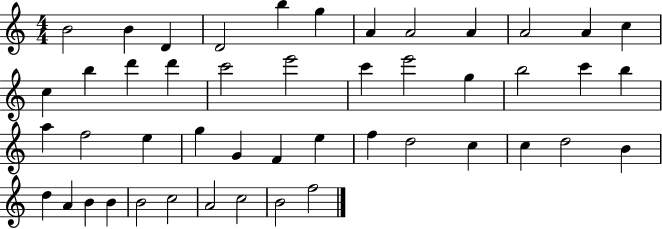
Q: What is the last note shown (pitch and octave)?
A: F5